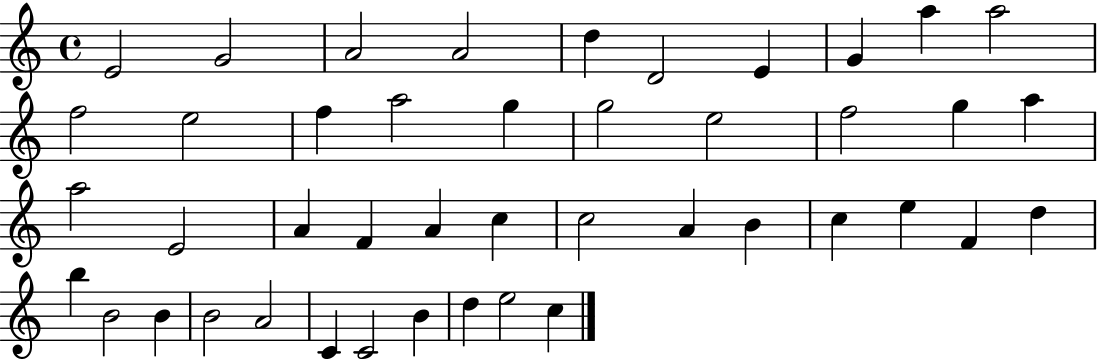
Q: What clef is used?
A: treble